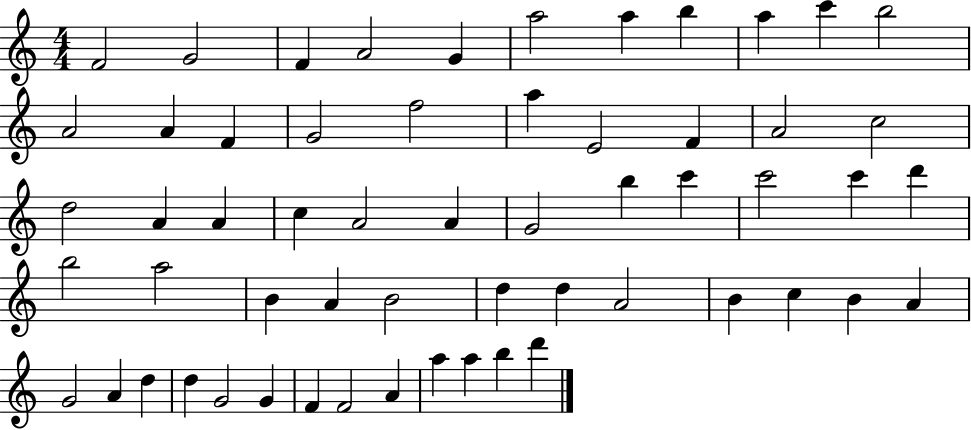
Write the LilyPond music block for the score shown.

{
  \clef treble
  \numericTimeSignature
  \time 4/4
  \key c \major
  f'2 g'2 | f'4 a'2 g'4 | a''2 a''4 b''4 | a''4 c'''4 b''2 | \break a'2 a'4 f'4 | g'2 f''2 | a''4 e'2 f'4 | a'2 c''2 | \break d''2 a'4 a'4 | c''4 a'2 a'4 | g'2 b''4 c'''4 | c'''2 c'''4 d'''4 | \break b''2 a''2 | b'4 a'4 b'2 | d''4 d''4 a'2 | b'4 c''4 b'4 a'4 | \break g'2 a'4 d''4 | d''4 g'2 g'4 | f'4 f'2 a'4 | a''4 a''4 b''4 d'''4 | \break \bar "|."
}